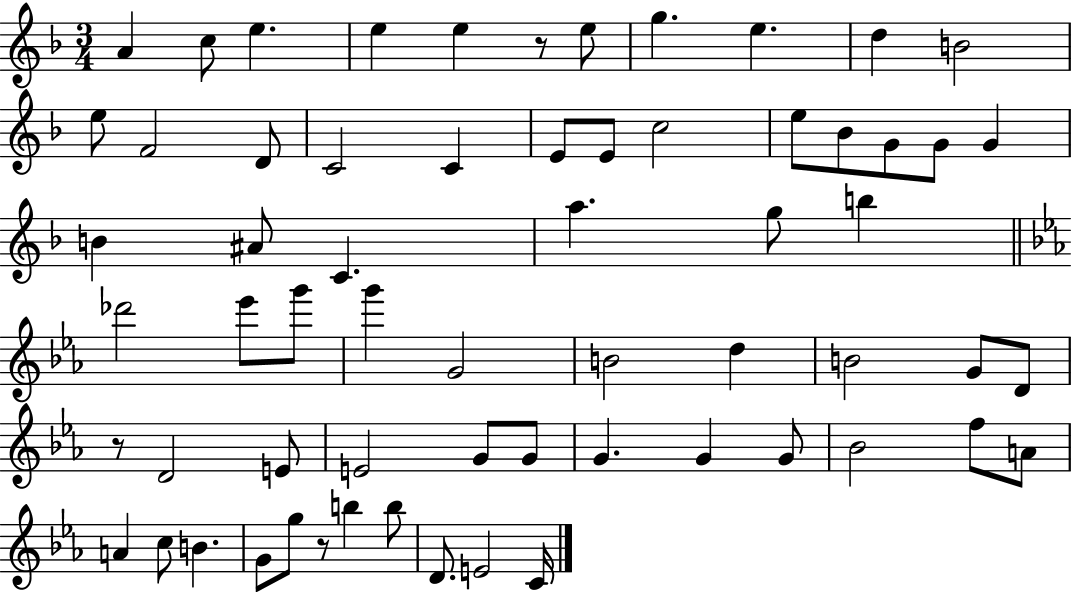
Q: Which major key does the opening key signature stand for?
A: F major